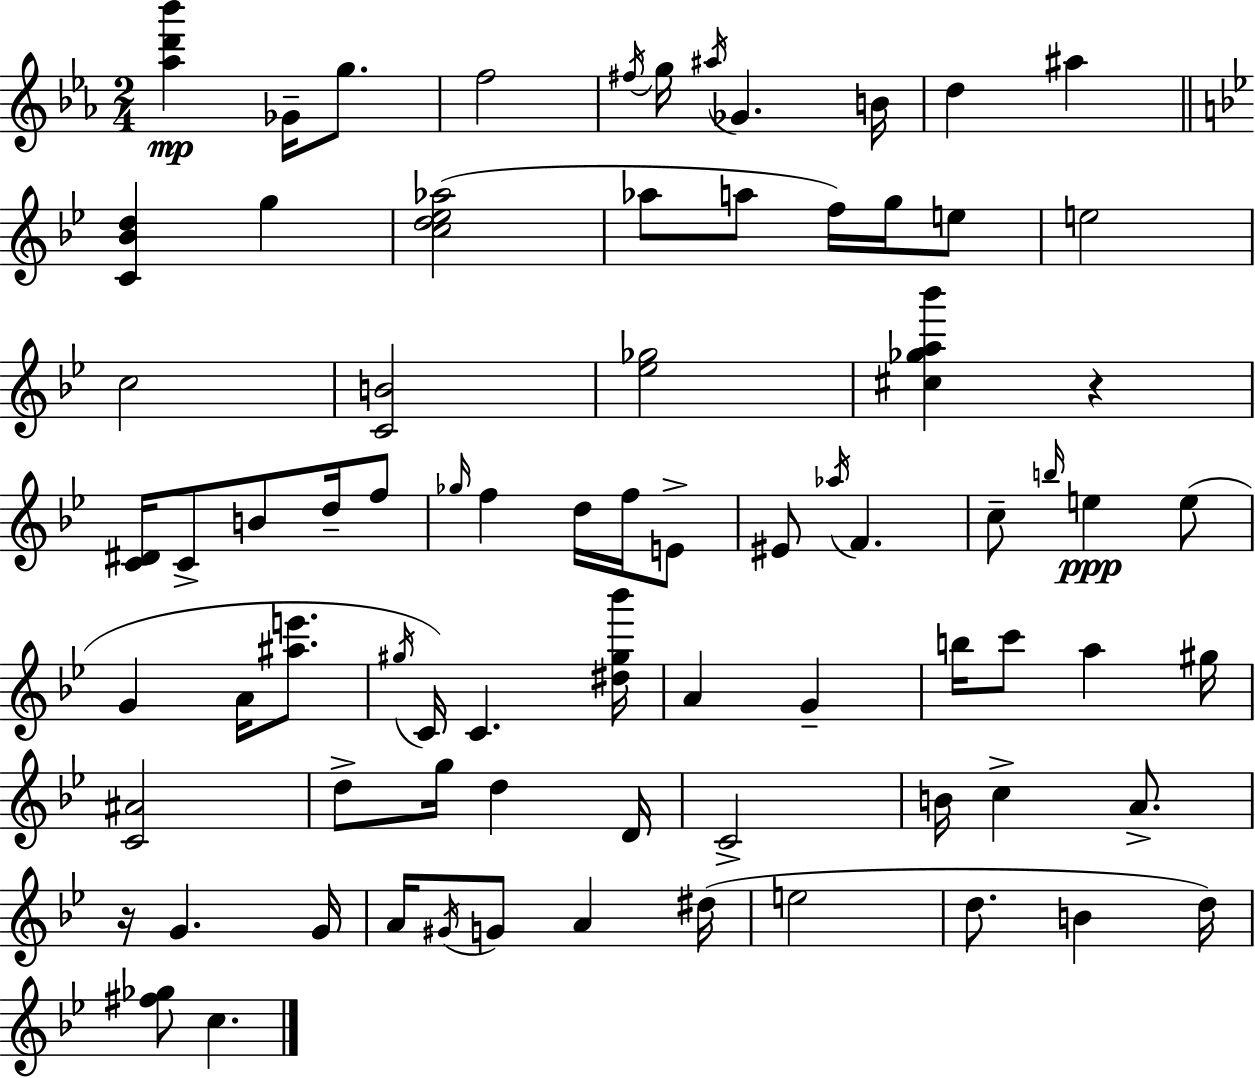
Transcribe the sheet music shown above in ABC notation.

X:1
T:
M:2/4
L:1/8
K:Eb
!mp![ad'b']2 !tenuto!_G/2 =g3/2 | f4 | {/^f/2} g/2 {/^a/2} _G3 =B/2 | d2 ^a2 ||
K:Bb
[CBd]2 g2 | ([cde_a]4 | _a =a f/2) g/2 =e | =e4 |
c4 | [C=B]4 | [e_g]4 | [^c_gab']2 z2 |
[C^D]/2 !accent!C =B !tenuto!=d/2 f | {_g/2} f2 d/2 f/2 !accent!=E | ^E {/_a/2} F3 | !tenuto!c {=b/2} !ppp!=e2 (=e |
G2 A/2 [^a=e']3/2 | {/^g/2} C/2) C3 [^d^gb']/2 | A2 !tenuto!G2 | =b/2 c' a2 ^g/2 |
[C^A]4 | !accent!d g/2 d2 D/2 | !accent!C4 | =B/2 !accent!c2 !accent!A3/2 |
z/2 G3 G/2 | A/2 {/^G/2} =G A2 (^d/2 | =e4 | d3/2 =B2 d/2) |
[^f_g] c3 |]